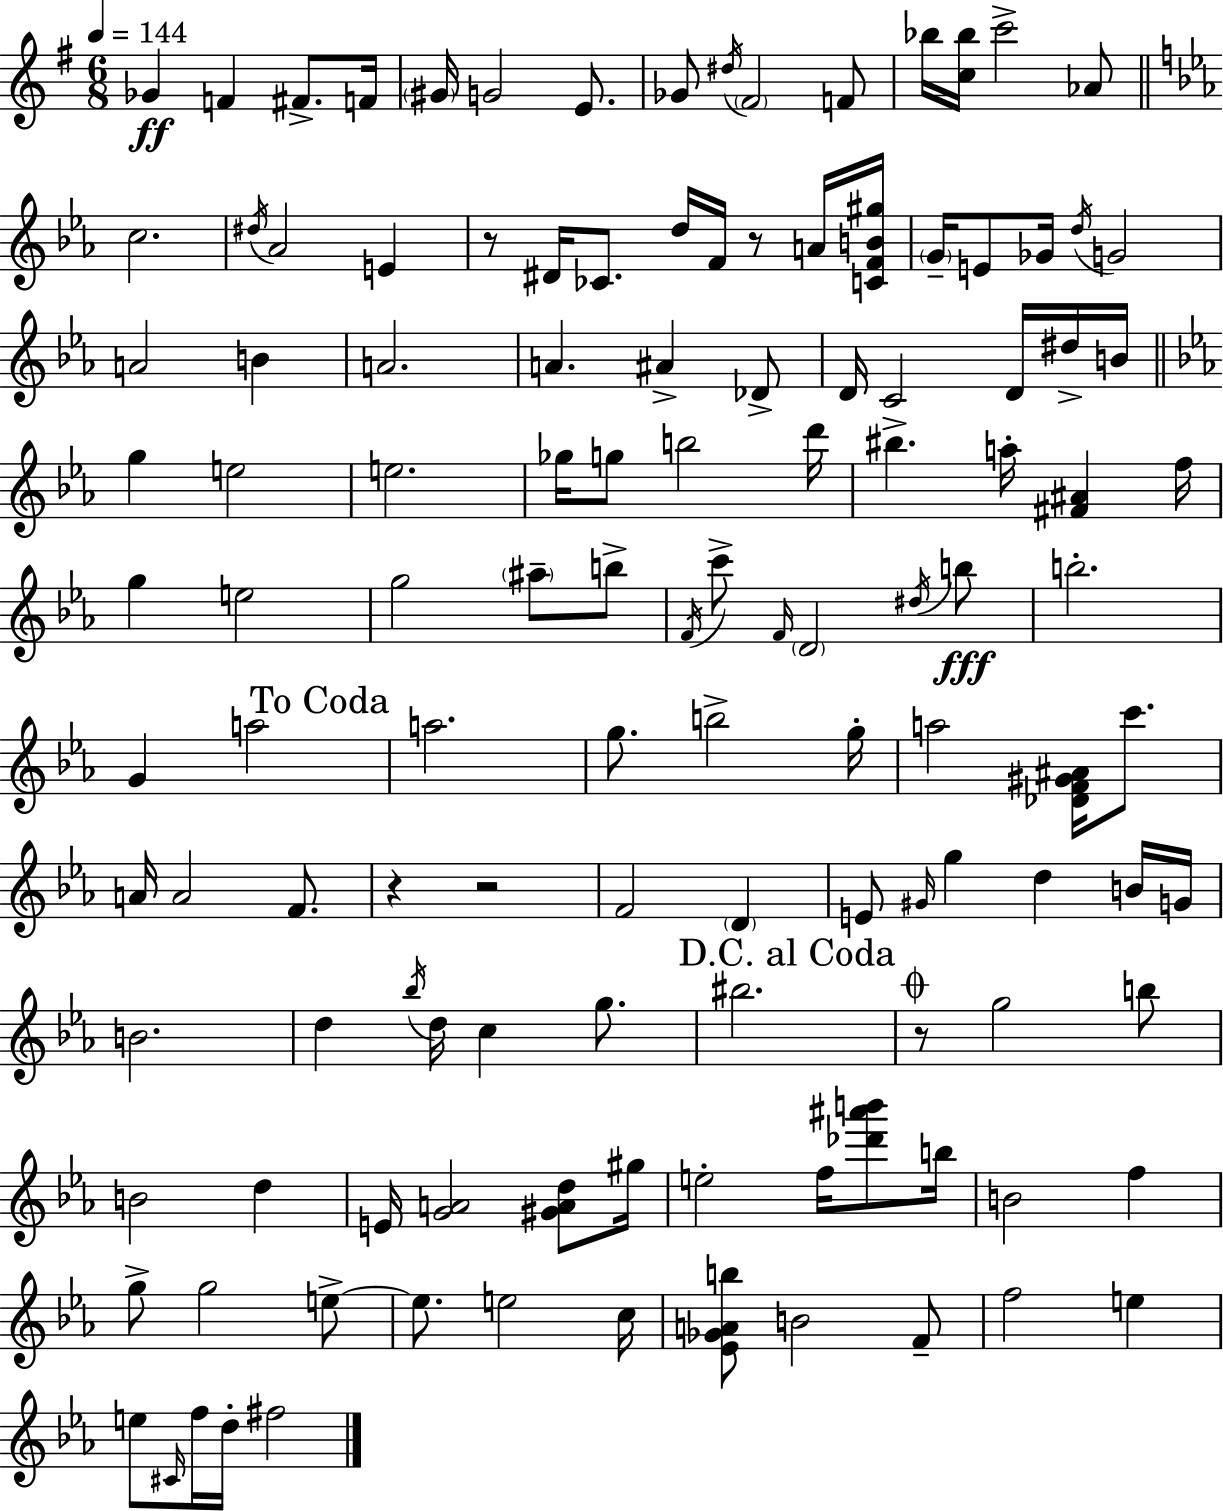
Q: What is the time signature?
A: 6/8